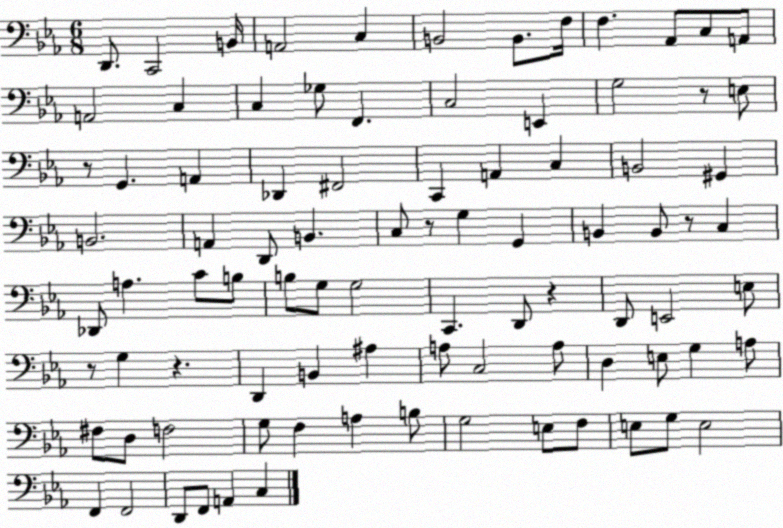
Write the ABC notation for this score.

X:1
T:
M:6/8
L:1/8
K:Eb clef=bass
D,,3/2 C,,4 =B,,/2 | =A,,4 C,2 | =B,,4 =B,,3/2 F,/2 | F,3 A,, C, =A,, |
=A,,4 C,2 | C,2 _G, F,,3 | C,4 =E,,2 | G,4 z =E, |
z G,,3 =A,,2 | _D,,2 ^F,,4 | C,,2 =A,,2 C,2 | =B,,4 ^G,,2 |
=B,,6 | =A,,2 D,, =B,,3 | C, z G,2 G,,2 | =B,,2 =B,, z C,2 |
_D,, =A,3 C =B, | =B, G, G,4 | C,,3 D,, z2 | D,, =E,,4 =E, |
z G,2 z3 | D,,2 =B,,2 ^A,2 | =A, C,4 =A, | D,2 =E, G,2 =A, |
^F, D, =F,4 | G, F,2 =A,2 =B, | G,4 =E, F, | =E, G, =E,4 |
F,,2 F,,4 | D,, F,, =A,,2 C,2 |]